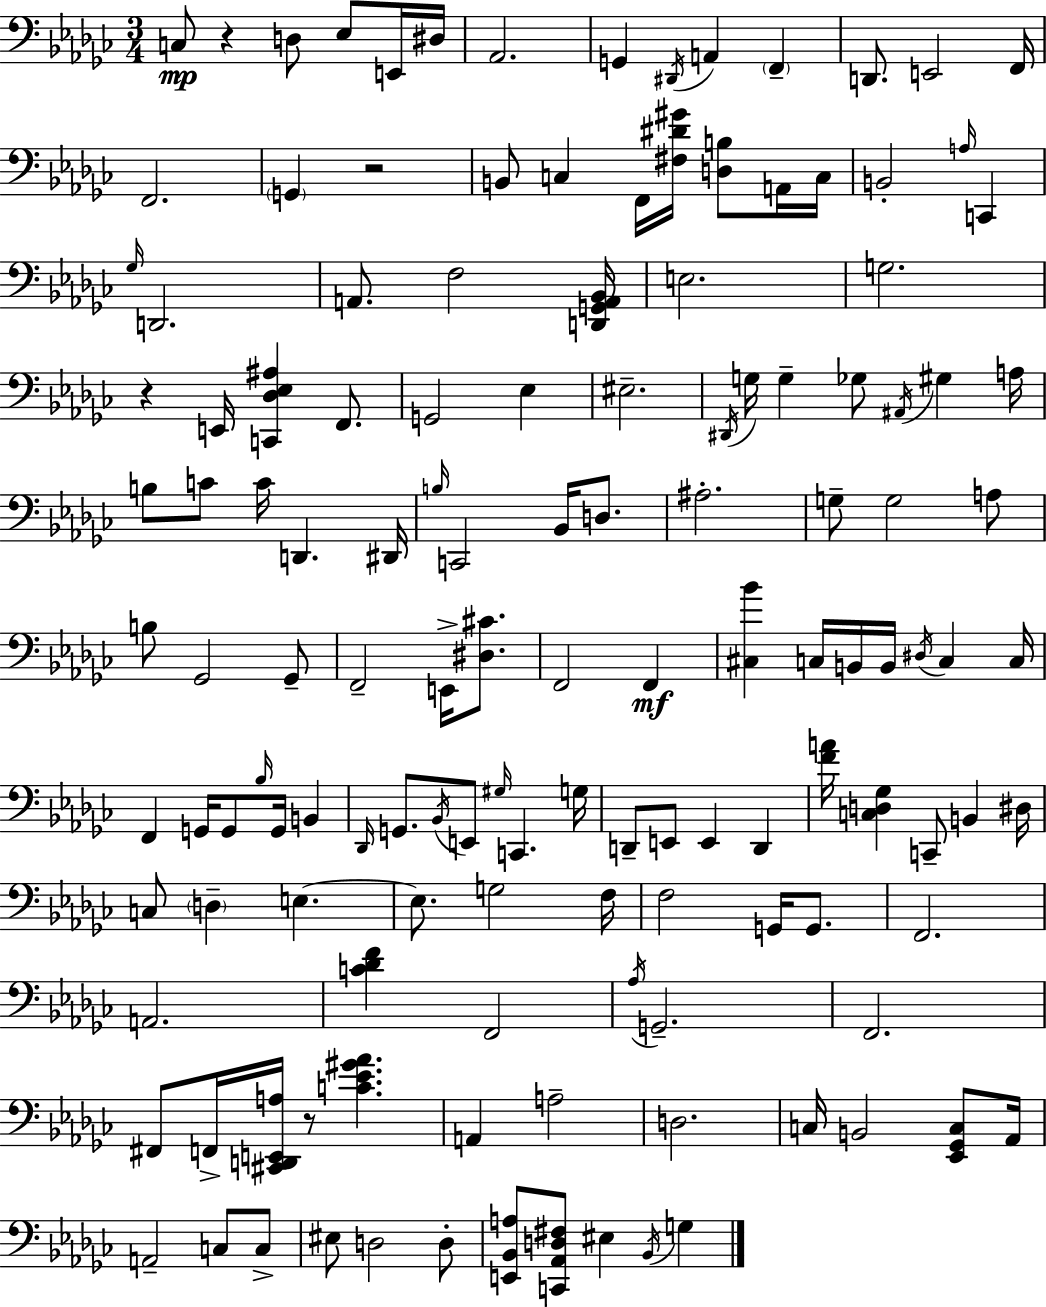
X:1
T:
M:3/4
L:1/8
K:Ebm clef=bass
!mp!=C, z2 =D, E, =E,,/2 ^D,/2 | A,,6 | =G,,2 {/^D,,/2} =A,,2 !tenuto!F,,2 | =D,,3/2 =E,,4 F,,/2 |
F,,6 | =G,,2 z4 | =B,, =C,2 F,,/2 [^F,^D^G]/2 [=D,=B,] =A,,/2 =C,/2 | .=B,,4 {=A,/2} =C,,2 |
{G,/2} =D,,6 | =A,,3/2 F,4 [=D,,=G,,=A,,B,,]/2 | =E,6 | =G,6 |
z2 =E,,/2 [=C,,D,_E,^A,]2 F,,3/2 | =G,,4 E,2 | !tenuto!^E,6 | {/^D,,/2} =G,/2 !tenuto!=G,2 _G, {/^A,,/2} ^G,2 =A,/2 |
=B, =C =C/2 =D,,3 ^D,,/2 | {=B,/2} =C,,4 _B,,/2 =D,3/2 | .^A,6 | !tenuto!=G, =G,4 =A, |
=B, G,,4 !tenuto!G,, | !tenuto!F,,4 !accent!=E,,/2 [^D,^C]3/2 | F,,4 !mf!F,,2 | [^C,B]2 =C,/2 =B,,/2 =B,,/2 {/^D,/2} =C,2 =C,/2 |
F,,2 =G,,/2 =G,, {B,/2} =G,,/2 =B,,2 | {D,,/2} =G,,3/2 {/B,,/2} =E,, {^G,/2} =C,,3 =G,/2 | !tenuto!=D,, =E,, =E,,2 =D,,2 | [F=A]/2 [=C,=D,G,]2 !tenuto!=C,, =B,,2 ^D,/2 |
=C, !tenuto!=D,2 =E,3- | =E,3/2 =G,4 F,/2 | F,4 =G,,/2 =G,,3/2 | F,,6 |
=A,,6 | [=CDF]2 F,,4 | {/A,/2} !tenuto!=G,,6 | F,,6 |
^F,, !accent!=F,,/2 [^C,,=D,,=E,,=A,]/2 z [=C_E^G_A]3 | =A,,2 !tenuto!=A,4 | =D,6 | =C,/2 =B,,4 [E,,G,,=C,] A,,/2 |
!tenuto!=A,,4 =C, !accent!=C, | ^E, =D,4 .=D, | [=E,,B,,=A,] [=C,,_A,,=D,^F,] ^E,2 {/B,,/2} =G,2 |]